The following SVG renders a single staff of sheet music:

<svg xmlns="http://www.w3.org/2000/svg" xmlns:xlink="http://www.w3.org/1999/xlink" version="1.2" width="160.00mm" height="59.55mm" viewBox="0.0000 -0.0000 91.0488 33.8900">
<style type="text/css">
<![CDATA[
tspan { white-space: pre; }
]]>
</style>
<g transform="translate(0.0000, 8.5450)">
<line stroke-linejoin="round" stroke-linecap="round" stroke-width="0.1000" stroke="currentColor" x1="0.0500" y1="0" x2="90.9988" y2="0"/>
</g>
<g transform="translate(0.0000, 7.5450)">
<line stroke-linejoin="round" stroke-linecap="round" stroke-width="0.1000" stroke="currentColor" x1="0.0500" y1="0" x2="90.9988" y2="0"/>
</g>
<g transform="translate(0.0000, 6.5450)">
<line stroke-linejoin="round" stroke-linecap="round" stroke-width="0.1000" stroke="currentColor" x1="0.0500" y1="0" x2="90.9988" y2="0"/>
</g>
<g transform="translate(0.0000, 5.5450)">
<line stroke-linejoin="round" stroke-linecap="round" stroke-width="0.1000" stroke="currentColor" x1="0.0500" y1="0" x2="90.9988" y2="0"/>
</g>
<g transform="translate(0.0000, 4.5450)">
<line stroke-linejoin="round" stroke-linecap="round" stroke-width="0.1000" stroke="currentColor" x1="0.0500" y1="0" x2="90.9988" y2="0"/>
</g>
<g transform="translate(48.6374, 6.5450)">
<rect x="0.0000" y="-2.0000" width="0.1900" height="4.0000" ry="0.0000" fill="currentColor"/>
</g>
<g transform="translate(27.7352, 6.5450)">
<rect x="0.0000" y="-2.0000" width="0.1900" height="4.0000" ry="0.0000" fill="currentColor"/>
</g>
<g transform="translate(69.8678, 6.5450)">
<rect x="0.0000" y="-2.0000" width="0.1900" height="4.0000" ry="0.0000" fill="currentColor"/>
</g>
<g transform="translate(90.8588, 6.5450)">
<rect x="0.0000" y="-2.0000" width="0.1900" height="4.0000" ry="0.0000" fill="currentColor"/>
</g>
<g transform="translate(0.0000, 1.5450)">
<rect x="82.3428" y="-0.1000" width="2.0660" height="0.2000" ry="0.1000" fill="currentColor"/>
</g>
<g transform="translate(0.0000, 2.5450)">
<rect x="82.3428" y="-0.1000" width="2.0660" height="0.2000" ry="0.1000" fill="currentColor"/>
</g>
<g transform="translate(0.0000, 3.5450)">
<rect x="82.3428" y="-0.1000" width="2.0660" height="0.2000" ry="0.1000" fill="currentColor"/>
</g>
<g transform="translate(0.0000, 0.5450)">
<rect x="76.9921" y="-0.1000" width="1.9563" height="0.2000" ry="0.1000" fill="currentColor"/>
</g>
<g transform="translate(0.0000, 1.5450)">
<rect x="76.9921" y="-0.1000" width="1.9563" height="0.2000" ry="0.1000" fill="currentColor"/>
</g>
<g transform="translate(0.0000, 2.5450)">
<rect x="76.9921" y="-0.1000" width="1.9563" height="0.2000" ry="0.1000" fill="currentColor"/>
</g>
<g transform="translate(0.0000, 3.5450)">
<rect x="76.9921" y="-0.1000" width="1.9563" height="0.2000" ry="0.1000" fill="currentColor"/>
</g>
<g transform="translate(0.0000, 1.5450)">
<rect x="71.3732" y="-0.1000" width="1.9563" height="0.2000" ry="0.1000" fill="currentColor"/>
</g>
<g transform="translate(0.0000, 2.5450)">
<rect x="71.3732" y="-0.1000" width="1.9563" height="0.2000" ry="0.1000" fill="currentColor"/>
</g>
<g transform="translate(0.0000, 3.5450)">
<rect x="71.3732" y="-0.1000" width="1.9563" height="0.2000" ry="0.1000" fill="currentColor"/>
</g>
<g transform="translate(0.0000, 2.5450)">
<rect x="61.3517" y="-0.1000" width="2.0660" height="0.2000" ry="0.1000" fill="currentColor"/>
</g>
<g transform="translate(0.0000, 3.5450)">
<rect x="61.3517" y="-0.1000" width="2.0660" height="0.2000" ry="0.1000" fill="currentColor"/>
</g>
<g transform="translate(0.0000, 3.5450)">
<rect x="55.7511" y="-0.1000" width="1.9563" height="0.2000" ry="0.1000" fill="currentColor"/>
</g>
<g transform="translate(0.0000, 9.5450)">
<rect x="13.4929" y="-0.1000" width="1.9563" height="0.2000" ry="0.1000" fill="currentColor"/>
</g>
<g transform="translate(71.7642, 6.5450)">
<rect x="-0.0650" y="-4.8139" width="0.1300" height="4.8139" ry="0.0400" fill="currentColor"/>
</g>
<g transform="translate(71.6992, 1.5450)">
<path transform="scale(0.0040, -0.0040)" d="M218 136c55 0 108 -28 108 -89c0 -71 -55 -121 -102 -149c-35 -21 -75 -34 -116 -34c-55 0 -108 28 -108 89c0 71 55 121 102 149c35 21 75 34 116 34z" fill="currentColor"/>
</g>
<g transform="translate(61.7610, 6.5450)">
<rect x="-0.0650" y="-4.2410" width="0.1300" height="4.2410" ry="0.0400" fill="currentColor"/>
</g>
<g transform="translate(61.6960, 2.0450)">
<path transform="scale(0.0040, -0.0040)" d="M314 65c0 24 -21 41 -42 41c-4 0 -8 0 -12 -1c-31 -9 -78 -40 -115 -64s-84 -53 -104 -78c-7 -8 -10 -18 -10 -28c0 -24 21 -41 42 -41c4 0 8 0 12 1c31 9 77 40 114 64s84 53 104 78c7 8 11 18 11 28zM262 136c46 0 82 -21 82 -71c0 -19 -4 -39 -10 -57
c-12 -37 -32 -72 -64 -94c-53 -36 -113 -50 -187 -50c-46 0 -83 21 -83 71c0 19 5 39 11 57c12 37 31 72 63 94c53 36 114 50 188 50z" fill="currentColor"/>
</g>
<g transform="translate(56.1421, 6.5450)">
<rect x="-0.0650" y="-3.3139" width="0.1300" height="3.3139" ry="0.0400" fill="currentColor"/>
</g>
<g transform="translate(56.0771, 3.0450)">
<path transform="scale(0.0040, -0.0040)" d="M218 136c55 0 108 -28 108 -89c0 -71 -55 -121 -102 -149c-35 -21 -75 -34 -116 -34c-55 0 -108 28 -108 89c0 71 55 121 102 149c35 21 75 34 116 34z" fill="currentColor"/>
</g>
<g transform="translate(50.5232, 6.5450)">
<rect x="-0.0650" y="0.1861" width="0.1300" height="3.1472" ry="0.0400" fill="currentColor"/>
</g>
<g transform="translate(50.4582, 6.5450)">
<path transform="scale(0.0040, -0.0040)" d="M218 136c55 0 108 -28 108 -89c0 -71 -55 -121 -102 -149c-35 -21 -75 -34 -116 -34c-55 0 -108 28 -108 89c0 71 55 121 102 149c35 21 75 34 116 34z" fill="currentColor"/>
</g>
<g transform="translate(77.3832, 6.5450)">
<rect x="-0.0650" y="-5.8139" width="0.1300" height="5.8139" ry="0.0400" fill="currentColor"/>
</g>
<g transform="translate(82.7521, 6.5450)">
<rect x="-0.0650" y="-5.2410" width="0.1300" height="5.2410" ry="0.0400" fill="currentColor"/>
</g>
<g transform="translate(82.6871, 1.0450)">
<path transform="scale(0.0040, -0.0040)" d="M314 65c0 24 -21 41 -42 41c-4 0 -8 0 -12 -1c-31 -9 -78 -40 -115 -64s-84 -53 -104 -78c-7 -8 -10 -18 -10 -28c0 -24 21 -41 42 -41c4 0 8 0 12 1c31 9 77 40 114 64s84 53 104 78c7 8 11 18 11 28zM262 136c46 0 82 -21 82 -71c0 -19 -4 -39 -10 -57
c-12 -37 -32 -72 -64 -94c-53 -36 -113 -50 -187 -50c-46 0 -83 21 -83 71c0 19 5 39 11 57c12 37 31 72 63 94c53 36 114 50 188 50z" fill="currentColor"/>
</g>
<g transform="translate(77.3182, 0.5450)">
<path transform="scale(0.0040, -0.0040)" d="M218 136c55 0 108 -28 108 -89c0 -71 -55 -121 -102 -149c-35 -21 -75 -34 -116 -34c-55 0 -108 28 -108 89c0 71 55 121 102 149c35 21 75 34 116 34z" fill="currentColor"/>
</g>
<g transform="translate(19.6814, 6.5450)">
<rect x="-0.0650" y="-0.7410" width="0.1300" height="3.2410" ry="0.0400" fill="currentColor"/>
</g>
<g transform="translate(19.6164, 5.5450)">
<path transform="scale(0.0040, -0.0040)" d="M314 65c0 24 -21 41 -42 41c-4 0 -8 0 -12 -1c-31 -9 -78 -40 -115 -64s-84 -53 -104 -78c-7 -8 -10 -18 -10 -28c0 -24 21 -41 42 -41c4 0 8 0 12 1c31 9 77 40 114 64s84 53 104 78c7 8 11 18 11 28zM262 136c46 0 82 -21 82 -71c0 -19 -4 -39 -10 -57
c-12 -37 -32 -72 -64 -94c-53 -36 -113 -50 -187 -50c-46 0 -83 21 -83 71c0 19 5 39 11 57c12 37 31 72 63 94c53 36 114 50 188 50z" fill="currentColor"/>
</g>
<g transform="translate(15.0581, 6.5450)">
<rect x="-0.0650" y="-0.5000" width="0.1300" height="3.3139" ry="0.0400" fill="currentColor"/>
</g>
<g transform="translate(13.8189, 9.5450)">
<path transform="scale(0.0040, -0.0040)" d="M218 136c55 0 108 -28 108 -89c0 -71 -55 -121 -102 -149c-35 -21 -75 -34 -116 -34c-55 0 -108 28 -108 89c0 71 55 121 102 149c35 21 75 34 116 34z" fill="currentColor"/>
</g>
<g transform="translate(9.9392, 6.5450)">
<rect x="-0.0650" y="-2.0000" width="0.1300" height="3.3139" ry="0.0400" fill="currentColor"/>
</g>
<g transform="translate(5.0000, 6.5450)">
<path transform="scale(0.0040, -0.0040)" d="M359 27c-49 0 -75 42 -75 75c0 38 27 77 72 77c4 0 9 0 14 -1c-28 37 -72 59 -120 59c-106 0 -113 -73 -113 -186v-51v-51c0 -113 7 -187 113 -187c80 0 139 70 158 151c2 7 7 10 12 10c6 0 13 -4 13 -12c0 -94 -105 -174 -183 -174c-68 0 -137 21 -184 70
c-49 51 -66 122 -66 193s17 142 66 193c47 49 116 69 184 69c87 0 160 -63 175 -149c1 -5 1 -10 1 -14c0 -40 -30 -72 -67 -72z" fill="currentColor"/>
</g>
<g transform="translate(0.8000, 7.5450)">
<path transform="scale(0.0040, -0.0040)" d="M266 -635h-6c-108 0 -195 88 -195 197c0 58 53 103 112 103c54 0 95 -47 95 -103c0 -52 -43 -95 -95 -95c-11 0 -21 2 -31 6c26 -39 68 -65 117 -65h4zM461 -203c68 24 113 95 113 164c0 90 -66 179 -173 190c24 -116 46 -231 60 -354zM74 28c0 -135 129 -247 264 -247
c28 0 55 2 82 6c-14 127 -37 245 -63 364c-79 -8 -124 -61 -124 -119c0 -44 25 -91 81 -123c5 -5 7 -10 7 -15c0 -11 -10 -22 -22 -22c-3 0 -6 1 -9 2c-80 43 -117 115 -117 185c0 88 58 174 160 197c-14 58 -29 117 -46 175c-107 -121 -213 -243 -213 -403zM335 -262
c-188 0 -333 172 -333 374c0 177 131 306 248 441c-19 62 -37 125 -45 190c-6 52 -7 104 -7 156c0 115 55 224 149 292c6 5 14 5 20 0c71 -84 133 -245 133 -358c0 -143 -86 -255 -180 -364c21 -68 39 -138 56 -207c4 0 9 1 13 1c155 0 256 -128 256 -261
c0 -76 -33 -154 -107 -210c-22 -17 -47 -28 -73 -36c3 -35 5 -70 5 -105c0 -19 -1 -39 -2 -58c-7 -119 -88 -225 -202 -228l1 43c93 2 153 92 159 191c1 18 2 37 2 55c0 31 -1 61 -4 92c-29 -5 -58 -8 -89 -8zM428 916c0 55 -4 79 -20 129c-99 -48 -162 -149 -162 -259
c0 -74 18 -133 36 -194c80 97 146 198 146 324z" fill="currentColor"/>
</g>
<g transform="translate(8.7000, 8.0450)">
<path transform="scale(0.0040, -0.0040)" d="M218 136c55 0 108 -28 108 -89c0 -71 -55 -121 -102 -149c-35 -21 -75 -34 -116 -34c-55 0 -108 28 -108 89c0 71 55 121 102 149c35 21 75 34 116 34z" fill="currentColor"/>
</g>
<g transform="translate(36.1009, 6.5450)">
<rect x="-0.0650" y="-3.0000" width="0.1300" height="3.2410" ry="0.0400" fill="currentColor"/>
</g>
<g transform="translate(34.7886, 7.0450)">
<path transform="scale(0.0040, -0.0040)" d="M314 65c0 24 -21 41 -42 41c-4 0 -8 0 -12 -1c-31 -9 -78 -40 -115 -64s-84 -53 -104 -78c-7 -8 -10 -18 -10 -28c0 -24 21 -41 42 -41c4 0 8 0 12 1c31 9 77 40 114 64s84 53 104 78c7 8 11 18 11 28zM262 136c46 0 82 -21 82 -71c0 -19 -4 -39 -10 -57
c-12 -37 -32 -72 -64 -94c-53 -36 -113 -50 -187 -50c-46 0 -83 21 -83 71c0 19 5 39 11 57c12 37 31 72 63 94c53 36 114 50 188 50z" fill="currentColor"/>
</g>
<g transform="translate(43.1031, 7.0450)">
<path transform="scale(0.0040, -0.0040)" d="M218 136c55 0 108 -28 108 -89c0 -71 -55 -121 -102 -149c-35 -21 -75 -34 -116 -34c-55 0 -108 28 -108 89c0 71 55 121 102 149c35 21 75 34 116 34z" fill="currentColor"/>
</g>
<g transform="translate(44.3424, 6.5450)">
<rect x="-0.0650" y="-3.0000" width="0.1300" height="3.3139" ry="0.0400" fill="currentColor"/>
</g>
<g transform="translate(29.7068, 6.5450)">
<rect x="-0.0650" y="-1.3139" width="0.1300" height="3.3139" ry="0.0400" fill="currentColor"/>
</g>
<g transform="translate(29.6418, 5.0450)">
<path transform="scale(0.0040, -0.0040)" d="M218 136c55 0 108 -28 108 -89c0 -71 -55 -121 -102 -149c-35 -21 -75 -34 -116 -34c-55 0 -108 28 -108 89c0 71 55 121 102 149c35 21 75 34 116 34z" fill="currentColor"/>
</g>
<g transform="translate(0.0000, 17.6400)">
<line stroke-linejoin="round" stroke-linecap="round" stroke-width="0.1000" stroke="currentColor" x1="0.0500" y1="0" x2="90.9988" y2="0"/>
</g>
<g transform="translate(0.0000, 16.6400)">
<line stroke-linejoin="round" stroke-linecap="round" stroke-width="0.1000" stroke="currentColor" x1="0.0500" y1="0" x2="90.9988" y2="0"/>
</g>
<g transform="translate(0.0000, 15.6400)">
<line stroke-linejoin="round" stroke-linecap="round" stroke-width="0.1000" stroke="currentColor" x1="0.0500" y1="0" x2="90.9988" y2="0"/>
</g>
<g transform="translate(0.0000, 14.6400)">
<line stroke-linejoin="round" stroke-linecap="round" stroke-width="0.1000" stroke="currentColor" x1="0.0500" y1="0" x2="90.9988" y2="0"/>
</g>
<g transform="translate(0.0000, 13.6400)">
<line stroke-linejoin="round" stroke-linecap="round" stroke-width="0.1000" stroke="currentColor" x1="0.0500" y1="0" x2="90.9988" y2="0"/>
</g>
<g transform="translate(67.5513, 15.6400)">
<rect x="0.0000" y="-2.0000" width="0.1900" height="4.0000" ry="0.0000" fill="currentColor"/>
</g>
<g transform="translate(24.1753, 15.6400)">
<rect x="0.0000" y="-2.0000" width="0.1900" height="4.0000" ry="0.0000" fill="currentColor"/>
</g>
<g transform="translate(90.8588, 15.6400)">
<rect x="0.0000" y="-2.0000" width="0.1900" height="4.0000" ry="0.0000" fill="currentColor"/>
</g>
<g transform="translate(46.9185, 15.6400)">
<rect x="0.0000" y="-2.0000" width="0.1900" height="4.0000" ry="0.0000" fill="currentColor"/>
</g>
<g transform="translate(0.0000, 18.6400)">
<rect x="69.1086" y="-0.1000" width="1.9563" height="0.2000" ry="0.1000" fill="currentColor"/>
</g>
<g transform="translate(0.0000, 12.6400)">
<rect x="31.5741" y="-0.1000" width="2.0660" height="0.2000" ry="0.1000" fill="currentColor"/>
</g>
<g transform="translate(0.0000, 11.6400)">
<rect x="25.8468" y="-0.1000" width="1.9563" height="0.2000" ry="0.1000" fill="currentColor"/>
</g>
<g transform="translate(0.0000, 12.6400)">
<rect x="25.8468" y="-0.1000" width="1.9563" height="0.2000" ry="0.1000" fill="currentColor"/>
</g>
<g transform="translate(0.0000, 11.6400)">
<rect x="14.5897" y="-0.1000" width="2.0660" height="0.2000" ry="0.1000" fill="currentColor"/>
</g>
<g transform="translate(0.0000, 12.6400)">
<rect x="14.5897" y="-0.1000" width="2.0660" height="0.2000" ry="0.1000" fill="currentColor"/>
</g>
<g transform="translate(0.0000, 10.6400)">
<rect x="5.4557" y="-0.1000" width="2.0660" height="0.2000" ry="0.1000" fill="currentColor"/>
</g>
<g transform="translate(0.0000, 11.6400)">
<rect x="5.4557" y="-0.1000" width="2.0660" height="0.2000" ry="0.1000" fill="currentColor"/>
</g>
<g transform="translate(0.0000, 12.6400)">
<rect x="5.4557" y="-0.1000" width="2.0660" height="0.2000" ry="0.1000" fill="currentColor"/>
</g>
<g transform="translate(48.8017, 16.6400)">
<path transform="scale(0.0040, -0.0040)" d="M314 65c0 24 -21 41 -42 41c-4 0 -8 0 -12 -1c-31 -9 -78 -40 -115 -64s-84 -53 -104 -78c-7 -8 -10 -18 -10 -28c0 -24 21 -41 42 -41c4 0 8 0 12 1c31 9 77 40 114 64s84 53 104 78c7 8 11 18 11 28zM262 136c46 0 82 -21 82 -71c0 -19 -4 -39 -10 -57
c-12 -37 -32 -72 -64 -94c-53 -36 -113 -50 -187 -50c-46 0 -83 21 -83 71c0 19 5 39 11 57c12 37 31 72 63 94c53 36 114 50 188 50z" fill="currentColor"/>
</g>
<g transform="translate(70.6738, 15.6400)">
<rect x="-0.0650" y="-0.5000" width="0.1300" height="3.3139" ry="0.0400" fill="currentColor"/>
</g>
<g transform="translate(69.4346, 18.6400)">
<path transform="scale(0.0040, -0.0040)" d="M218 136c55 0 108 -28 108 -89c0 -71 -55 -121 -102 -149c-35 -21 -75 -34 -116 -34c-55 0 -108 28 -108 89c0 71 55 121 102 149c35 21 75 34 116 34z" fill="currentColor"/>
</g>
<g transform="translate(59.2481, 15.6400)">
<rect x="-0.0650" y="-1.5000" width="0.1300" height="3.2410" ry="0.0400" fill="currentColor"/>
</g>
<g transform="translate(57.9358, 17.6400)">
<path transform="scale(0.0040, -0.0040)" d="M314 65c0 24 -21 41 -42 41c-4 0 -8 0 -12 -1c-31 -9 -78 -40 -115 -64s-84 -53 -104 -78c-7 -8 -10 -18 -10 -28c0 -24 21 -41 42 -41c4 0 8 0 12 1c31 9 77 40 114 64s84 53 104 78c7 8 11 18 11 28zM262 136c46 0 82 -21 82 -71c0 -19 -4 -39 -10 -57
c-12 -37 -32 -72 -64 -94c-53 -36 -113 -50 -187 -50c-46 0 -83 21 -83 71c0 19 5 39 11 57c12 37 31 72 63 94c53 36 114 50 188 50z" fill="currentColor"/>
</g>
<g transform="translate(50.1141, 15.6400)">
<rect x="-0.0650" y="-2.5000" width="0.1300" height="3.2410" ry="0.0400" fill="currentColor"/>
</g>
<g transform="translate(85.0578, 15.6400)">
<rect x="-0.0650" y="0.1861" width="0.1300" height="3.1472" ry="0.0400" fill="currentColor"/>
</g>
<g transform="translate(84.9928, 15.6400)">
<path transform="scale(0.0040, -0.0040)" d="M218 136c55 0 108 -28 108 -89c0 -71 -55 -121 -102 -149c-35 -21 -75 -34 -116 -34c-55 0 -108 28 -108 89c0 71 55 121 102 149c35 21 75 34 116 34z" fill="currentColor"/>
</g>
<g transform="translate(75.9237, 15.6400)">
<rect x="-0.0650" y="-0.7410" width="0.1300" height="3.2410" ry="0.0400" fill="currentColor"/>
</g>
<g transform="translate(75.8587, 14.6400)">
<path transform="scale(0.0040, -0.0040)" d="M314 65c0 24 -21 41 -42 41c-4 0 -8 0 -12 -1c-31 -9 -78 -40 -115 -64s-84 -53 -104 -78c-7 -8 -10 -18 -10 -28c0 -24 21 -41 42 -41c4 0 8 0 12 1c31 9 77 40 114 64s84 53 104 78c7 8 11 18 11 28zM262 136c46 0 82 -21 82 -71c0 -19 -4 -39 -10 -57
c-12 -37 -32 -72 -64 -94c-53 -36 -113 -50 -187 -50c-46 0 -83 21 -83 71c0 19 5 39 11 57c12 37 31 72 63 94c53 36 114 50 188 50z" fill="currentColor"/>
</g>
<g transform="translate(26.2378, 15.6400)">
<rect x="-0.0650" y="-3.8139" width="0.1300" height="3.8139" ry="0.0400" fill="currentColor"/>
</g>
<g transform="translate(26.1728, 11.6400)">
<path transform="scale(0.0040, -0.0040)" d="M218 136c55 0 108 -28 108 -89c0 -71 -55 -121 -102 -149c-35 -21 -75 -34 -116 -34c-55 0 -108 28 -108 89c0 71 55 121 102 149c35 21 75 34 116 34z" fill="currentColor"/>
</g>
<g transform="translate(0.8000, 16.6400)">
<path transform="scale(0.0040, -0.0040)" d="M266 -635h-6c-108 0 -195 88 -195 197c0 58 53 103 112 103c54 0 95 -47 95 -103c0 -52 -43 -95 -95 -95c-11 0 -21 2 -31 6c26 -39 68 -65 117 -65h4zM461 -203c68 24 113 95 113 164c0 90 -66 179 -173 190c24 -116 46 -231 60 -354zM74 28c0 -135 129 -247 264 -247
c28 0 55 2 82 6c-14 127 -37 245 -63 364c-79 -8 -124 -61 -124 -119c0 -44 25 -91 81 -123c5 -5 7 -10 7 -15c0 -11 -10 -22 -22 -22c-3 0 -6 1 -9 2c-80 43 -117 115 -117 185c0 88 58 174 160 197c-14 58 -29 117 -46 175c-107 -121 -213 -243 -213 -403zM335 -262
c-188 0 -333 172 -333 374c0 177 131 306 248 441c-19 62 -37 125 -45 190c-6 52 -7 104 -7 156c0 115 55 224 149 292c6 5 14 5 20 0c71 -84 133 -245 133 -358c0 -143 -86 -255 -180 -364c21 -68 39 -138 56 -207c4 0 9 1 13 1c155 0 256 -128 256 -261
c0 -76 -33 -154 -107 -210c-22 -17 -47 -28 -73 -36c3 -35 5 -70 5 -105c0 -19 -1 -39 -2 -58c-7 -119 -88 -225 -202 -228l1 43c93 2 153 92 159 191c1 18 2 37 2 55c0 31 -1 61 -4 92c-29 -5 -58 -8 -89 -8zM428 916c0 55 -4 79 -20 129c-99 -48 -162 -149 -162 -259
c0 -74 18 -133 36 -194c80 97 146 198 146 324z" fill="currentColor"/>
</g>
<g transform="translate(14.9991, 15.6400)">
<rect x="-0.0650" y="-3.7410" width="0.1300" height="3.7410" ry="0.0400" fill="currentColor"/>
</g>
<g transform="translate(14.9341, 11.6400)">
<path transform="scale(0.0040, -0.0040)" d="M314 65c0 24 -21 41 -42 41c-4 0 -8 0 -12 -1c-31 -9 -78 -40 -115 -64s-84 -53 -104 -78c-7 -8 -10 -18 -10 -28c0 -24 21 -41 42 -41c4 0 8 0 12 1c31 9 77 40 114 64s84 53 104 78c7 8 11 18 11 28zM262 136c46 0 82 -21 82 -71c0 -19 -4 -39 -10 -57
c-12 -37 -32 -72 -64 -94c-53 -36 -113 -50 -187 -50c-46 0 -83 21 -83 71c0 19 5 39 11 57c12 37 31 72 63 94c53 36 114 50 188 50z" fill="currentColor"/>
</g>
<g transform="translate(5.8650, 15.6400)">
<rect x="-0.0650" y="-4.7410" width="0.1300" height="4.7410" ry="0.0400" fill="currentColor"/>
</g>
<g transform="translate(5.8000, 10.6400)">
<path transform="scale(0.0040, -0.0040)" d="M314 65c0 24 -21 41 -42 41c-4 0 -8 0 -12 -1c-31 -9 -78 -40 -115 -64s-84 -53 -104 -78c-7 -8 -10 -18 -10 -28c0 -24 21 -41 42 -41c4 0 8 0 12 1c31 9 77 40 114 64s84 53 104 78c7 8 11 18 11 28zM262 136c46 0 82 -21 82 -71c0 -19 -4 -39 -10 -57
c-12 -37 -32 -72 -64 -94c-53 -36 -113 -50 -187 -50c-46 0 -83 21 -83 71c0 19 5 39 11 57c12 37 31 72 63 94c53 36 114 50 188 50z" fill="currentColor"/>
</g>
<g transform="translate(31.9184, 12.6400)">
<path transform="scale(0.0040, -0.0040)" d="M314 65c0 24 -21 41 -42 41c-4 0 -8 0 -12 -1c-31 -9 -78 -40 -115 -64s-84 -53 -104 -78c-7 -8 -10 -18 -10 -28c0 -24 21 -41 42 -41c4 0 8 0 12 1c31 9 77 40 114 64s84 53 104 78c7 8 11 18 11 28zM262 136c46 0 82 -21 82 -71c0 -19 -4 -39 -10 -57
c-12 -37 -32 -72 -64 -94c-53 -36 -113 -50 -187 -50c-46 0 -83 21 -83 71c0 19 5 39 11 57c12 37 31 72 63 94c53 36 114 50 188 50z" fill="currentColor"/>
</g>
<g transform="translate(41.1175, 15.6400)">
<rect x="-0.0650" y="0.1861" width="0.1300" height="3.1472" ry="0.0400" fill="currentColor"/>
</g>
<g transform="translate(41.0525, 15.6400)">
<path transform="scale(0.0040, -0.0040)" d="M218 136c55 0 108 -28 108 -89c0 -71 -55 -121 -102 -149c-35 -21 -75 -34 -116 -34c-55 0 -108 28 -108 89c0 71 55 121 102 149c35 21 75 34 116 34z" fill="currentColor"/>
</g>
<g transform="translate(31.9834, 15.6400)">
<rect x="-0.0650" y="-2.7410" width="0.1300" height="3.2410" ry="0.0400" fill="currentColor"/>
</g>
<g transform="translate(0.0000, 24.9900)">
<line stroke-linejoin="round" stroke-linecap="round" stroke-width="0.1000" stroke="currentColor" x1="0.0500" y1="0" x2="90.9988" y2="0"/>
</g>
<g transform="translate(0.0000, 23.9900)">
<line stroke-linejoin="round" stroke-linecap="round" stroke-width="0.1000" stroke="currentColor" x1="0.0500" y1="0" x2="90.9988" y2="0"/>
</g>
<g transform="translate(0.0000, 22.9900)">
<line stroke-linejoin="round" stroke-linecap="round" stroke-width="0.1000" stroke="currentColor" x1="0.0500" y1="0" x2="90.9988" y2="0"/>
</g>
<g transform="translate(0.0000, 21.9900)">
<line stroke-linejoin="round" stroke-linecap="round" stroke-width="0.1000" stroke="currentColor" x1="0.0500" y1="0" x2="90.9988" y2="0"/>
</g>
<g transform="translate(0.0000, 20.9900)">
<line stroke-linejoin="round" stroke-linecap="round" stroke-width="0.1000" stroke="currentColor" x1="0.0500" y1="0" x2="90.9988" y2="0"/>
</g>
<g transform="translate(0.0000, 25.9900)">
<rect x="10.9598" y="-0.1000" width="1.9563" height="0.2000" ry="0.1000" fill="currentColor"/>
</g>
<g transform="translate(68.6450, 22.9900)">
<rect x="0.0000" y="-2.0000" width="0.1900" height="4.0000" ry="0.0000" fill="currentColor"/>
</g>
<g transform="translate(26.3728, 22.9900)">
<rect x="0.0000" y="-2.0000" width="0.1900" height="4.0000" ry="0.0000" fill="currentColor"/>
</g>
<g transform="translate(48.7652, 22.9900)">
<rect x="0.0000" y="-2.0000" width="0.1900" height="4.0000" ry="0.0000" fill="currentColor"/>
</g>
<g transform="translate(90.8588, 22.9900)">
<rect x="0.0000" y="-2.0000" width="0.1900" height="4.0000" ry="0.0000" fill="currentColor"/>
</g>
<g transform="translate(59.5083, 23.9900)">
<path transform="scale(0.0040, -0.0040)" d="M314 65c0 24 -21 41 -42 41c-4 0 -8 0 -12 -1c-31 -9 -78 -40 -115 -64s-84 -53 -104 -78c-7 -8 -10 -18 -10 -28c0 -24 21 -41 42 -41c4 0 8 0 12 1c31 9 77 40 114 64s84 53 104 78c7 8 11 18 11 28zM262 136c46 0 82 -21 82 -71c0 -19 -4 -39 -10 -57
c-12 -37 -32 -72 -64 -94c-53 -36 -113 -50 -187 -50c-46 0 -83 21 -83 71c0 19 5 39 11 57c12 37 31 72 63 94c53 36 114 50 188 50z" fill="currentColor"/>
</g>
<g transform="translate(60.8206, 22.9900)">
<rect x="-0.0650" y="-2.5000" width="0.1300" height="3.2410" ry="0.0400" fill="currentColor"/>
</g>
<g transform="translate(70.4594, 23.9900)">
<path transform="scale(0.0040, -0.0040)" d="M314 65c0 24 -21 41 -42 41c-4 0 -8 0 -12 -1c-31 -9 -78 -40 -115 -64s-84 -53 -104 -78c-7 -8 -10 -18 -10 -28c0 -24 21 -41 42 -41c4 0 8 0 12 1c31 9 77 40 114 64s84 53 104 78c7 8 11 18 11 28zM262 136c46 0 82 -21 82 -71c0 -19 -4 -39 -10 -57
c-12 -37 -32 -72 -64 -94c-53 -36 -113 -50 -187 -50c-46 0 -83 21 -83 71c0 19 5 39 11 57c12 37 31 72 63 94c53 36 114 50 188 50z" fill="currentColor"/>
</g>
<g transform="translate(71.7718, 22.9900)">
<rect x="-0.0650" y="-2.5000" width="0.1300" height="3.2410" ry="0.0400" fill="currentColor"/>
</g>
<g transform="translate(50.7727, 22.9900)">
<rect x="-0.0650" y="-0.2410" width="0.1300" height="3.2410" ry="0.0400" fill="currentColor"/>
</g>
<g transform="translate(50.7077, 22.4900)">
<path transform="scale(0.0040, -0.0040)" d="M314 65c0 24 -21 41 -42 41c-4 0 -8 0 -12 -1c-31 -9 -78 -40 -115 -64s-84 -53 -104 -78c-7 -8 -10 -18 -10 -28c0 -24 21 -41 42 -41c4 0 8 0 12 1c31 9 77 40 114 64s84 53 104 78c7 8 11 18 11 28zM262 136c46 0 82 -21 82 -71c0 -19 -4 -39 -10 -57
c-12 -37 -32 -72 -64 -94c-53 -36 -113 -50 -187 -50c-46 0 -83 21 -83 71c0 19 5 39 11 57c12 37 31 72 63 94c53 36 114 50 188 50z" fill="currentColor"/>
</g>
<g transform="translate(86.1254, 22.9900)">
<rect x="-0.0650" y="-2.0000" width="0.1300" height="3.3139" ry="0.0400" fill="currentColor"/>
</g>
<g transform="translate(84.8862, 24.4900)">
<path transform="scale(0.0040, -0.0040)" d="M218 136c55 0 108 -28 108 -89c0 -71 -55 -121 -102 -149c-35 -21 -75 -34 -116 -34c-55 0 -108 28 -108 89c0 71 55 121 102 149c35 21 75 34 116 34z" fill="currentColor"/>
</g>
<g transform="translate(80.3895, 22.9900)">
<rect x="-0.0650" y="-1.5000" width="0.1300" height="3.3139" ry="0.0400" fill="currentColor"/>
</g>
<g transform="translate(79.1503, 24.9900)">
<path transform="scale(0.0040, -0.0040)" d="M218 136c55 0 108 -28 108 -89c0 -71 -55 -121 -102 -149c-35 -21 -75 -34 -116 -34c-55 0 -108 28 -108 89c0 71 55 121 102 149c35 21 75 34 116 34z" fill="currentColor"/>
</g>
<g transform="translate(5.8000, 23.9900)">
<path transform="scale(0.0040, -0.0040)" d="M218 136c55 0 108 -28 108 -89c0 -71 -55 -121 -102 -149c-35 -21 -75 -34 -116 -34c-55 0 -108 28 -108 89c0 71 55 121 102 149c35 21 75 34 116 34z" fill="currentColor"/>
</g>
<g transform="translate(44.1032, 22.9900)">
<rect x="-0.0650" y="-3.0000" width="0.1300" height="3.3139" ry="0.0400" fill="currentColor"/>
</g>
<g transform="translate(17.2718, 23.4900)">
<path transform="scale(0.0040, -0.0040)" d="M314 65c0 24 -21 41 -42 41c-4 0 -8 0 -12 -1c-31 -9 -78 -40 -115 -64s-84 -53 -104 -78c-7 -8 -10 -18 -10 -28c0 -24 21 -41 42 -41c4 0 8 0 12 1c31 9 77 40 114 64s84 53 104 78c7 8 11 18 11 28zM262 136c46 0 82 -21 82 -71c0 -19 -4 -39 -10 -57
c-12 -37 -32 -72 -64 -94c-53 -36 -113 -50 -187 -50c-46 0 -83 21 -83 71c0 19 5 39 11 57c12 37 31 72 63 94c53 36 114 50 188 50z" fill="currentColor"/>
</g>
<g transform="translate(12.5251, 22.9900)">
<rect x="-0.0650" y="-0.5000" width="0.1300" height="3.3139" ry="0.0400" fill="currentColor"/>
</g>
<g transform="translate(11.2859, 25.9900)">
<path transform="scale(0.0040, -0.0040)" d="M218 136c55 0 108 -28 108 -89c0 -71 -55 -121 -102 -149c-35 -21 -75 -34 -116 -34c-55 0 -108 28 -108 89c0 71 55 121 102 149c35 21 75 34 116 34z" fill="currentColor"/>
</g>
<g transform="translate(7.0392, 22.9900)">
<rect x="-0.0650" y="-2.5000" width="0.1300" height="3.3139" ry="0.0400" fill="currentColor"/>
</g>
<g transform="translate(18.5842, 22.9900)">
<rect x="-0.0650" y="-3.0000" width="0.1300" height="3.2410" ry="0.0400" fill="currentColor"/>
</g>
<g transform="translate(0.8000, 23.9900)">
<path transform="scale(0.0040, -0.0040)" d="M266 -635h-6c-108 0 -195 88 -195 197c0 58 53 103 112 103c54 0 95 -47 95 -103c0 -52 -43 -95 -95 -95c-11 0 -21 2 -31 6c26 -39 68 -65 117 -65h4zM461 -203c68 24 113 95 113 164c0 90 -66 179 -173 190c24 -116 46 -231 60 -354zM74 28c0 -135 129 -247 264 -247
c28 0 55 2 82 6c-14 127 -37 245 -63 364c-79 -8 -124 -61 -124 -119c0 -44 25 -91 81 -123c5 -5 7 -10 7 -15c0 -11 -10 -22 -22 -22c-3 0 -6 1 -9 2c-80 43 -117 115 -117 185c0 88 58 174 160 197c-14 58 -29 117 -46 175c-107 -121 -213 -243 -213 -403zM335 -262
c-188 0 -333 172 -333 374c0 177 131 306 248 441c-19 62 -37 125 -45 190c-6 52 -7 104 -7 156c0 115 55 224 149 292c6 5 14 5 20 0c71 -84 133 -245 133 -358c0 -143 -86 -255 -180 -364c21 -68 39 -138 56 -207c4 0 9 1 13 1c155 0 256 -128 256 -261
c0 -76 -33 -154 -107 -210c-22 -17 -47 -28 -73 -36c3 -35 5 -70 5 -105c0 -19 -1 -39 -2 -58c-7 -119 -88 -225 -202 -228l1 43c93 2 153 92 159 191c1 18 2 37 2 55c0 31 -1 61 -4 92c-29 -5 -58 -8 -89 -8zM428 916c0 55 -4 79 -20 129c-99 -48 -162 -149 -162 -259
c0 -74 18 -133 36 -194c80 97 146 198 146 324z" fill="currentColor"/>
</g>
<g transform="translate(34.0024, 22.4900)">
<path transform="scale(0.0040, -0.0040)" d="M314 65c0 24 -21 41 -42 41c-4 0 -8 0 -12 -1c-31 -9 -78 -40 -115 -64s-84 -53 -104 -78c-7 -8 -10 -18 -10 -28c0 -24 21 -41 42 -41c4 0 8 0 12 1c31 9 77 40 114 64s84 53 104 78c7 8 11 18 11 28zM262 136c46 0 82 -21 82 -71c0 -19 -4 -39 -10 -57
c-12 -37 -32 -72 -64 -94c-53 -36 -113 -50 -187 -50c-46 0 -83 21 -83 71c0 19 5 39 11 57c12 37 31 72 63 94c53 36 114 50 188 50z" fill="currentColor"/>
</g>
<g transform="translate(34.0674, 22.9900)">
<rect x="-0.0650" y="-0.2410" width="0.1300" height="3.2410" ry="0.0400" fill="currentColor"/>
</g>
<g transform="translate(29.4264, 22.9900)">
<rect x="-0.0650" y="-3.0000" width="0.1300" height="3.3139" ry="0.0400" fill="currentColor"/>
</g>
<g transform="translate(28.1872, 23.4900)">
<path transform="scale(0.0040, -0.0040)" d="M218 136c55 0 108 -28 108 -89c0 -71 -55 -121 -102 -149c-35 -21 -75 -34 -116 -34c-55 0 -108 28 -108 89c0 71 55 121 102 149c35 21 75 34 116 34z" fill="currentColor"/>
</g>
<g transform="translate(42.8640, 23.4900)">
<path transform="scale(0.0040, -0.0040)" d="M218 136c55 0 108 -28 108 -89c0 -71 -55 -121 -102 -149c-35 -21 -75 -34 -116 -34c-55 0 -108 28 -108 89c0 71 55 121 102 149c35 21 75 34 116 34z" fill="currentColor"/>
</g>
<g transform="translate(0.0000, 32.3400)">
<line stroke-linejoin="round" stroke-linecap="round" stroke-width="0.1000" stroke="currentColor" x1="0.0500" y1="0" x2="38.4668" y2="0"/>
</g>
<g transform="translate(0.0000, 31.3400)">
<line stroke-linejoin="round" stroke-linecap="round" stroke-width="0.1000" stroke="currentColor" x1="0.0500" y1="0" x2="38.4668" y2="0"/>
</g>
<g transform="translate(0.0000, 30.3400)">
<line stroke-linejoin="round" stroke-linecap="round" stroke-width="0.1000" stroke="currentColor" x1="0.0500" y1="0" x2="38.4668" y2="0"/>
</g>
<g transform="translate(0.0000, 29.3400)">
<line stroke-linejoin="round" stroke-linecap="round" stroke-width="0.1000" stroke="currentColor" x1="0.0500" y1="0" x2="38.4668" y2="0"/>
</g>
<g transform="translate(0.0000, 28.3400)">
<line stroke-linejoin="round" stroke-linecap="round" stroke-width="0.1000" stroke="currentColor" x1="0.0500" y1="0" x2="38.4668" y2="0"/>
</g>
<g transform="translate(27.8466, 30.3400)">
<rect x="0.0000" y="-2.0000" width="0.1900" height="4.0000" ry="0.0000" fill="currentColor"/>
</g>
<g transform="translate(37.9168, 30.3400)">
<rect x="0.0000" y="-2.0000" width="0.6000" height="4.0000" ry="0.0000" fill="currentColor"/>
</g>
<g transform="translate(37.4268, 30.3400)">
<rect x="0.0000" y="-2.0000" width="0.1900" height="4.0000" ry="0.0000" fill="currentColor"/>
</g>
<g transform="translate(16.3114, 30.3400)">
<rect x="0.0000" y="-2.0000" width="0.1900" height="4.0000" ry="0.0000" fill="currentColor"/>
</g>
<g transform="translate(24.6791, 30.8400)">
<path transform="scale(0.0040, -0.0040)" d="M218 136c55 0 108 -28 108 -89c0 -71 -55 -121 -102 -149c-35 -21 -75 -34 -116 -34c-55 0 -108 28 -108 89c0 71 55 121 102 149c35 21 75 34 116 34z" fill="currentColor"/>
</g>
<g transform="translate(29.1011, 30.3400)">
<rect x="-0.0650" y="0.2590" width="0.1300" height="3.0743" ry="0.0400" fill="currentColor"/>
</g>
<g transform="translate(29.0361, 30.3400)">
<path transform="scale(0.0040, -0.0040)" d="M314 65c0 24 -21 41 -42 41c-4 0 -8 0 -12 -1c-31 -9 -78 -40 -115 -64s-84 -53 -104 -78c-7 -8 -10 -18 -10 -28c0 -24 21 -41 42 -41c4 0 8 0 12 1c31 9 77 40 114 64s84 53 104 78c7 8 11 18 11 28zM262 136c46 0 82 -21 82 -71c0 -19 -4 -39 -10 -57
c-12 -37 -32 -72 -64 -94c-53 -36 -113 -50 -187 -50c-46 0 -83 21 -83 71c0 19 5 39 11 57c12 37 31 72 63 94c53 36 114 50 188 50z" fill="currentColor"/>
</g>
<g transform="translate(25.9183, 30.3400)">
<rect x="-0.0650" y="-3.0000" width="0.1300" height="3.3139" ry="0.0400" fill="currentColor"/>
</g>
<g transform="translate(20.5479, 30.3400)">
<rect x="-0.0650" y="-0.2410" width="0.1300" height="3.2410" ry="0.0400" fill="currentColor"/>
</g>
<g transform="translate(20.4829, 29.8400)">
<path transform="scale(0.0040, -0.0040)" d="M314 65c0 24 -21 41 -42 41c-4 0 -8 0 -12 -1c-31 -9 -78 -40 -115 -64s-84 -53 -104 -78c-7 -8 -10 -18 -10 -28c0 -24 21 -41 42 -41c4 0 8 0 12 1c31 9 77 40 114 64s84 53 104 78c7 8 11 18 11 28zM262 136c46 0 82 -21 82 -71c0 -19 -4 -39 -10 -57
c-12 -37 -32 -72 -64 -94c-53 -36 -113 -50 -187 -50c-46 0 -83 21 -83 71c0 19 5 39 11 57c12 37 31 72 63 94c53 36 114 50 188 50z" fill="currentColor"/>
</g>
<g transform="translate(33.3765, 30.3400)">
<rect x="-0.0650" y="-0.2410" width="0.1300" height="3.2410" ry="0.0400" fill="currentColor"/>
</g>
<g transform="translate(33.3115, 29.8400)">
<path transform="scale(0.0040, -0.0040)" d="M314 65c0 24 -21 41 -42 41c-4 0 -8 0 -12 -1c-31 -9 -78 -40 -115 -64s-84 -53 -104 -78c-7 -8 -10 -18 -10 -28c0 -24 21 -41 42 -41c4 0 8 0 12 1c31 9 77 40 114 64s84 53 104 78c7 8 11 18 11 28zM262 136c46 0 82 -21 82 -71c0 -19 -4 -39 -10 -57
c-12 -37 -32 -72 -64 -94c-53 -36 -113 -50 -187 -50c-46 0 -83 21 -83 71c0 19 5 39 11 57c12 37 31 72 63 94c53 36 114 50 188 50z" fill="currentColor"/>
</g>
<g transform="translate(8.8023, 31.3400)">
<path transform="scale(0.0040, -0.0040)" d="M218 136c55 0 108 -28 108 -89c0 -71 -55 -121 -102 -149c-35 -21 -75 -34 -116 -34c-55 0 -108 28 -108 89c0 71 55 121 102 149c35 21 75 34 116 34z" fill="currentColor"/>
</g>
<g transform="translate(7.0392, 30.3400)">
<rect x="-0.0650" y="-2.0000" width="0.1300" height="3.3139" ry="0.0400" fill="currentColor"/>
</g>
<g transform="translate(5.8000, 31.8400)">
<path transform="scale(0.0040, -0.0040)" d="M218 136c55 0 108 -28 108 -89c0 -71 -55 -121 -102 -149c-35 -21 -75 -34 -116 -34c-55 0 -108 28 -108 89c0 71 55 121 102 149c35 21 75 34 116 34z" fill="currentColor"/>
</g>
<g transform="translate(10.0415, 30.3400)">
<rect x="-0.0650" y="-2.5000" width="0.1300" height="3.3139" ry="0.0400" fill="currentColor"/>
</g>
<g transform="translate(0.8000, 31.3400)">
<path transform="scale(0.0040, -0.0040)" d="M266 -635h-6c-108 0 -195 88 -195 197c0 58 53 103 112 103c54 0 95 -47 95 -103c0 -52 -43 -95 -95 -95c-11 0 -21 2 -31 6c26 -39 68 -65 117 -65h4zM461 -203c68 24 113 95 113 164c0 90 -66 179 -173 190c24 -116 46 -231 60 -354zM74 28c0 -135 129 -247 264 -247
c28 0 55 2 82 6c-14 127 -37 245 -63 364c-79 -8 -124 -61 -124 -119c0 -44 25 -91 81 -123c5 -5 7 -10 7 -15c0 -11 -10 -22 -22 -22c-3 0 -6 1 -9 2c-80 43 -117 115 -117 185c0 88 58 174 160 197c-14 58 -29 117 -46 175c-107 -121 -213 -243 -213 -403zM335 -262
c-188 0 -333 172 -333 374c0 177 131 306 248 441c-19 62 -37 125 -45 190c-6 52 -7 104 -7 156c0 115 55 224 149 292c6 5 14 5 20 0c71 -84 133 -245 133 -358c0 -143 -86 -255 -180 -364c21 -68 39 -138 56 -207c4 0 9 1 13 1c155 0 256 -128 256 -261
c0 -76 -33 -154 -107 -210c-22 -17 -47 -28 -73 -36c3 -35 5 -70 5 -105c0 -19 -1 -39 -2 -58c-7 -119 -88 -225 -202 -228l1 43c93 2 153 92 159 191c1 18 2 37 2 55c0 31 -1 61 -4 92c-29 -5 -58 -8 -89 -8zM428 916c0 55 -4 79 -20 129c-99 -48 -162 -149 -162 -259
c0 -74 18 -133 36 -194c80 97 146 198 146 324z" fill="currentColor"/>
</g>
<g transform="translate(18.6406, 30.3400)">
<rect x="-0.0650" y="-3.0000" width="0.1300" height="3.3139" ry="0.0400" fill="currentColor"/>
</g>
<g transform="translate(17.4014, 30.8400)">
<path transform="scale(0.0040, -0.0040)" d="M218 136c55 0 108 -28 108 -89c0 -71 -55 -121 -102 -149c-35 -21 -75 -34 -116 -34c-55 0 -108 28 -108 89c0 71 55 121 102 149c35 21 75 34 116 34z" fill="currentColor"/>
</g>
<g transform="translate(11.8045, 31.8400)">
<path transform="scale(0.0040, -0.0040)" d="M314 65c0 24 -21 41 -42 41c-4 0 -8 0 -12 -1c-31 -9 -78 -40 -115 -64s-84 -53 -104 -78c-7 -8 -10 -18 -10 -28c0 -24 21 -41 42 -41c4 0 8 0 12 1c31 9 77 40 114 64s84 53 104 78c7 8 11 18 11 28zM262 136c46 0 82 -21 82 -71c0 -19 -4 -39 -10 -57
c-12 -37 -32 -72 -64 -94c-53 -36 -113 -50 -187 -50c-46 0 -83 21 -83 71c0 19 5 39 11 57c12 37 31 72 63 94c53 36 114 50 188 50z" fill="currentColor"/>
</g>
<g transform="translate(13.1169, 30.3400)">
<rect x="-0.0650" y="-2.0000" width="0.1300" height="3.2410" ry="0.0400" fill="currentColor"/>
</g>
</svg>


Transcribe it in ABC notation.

X:1
T:
M:C
L:1/8
K:C
F2 C2 d4 | e2 A4 A2 | B2 b2 d'4 | e'2 g'2 f'4 |
e'4 c'4 | c'2 a4 B2 | G4 E4 | C2 d4 B2 |
G2 C2 A4 | A2 c4 A2 | c4 G4 | G4 E2 F2 |
F2 G2 F4 | A2 c4 A2 | B4 c4 |]